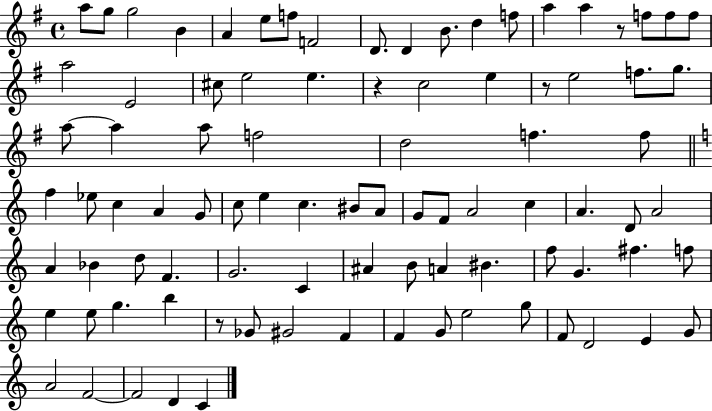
{
  \clef treble
  \time 4/4
  \defaultTimeSignature
  \key g \major
  a''8 g''8 g''2 b'4 | a'4 e''8 f''8 f'2 | d'8. d'4 b'8. d''4 f''8 | a''4 a''4 r8 f''8 f''8 f''8 | \break a''2 e'2 | cis''8 e''2 e''4. | r4 c''2 e''4 | r8 e''2 f''8. g''8. | \break a''8~ a''4 a''8 f''2 | d''2 f''4. f''8 | \bar "||" \break \key a \minor f''4 ees''8 c''4 a'4 g'8 | c''8 e''4 c''4. bis'8 a'8 | g'8 f'8 a'2 c''4 | a'4. d'8 a'2 | \break a'4 bes'4 d''8 f'4. | g'2. c'4 | ais'4 b'8 a'4 bis'4. | f''8 g'4. fis''4. f''8 | \break e''4 e''8 g''4. b''4 | r8 ges'8 gis'2 f'4 | f'4 g'8 e''2 g''8 | f'8 d'2 e'4 g'8 | \break a'2 f'2~ | f'2 d'4 c'4 | \bar "|."
}